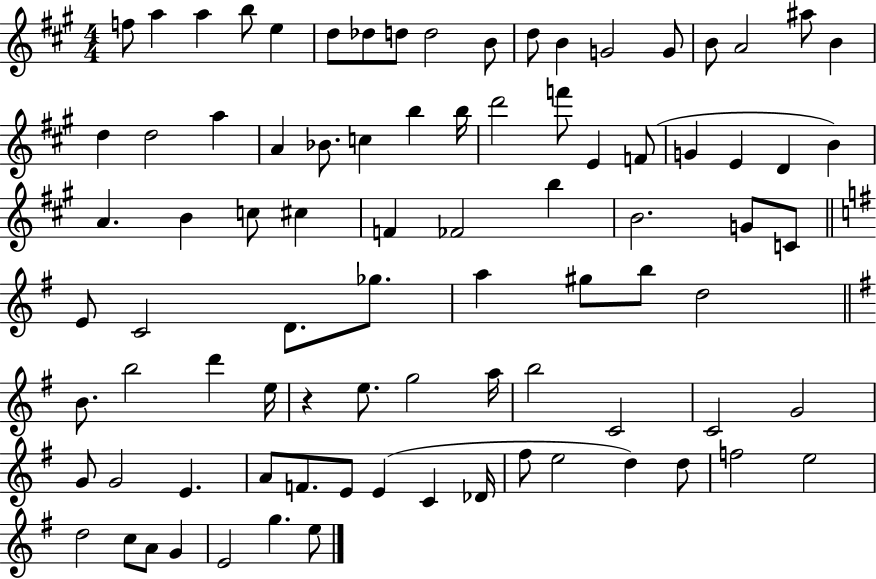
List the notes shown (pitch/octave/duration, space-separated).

F5/e A5/q A5/q B5/e E5/q D5/e Db5/e D5/e D5/h B4/e D5/e B4/q G4/h G4/e B4/e A4/h A#5/e B4/q D5/q D5/h A5/q A4/q Bb4/e. C5/q B5/q B5/s D6/h F6/e E4/q F4/e G4/q E4/q D4/q B4/q A4/q. B4/q C5/e C#5/q F4/q Fb4/h B5/q B4/h. G4/e C4/e E4/e C4/h D4/e. Gb5/e. A5/q G#5/e B5/e D5/h B4/e. B5/h D6/q E5/s R/q E5/e. G5/h A5/s B5/h C4/h C4/h G4/h G4/e G4/h E4/q. A4/e F4/e. E4/e E4/q C4/q Db4/s F#5/e E5/h D5/q D5/e F5/h E5/h D5/h C5/e A4/e G4/q E4/h G5/q. E5/e